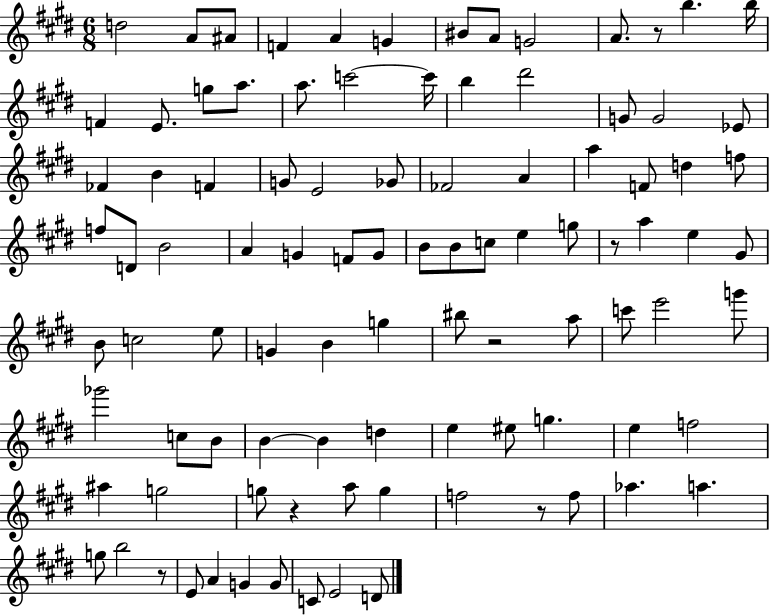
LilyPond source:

{
  \clef treble
  \numericTimeSignature
  \time 6/8
  \key e \major
  d''2 a'8 ais'8 | f'4 a'4 g'4 | bis'8 a'8 g'2 | a'8. r8 b''4. b''16 | \break f'4 e'8. g''8 a''8. | a''8. c'''2~ c'''16 | b''4 dis'''2 | g'8 g'2 ees'8 | \break fes'4 b'4 f'4 | g'8 e'2 ges'8 | fes'2 a'4 | a''4 f'8 d''4 f''8 | \break f''8 d'8 b'2 | a'4 g'4 f'8 g'8 | b'8 b'8 c''8 e''4 g''8 | r8 a''4 e''4 gis'8 | \break b'8 c''2 e''8 | g'4 b'4 g''4 | bis''8 r2 a''8 | c'''8 e'''2 g'''8 | \break ges'''2 c''8 b'8 | b'4~ b'4 d''4 | e''4 eis''8 g''4. | e''4 f''2 | \break ais''4 g''2 | g''8 r4 a''8 g''4 | f''2 r8 f''8 | aes''4. a''4. | \break g''8 b''2 r8 | e'8 a'4 g'4 g'8 | c'8 e'2 d'8 | \bar "|."
}